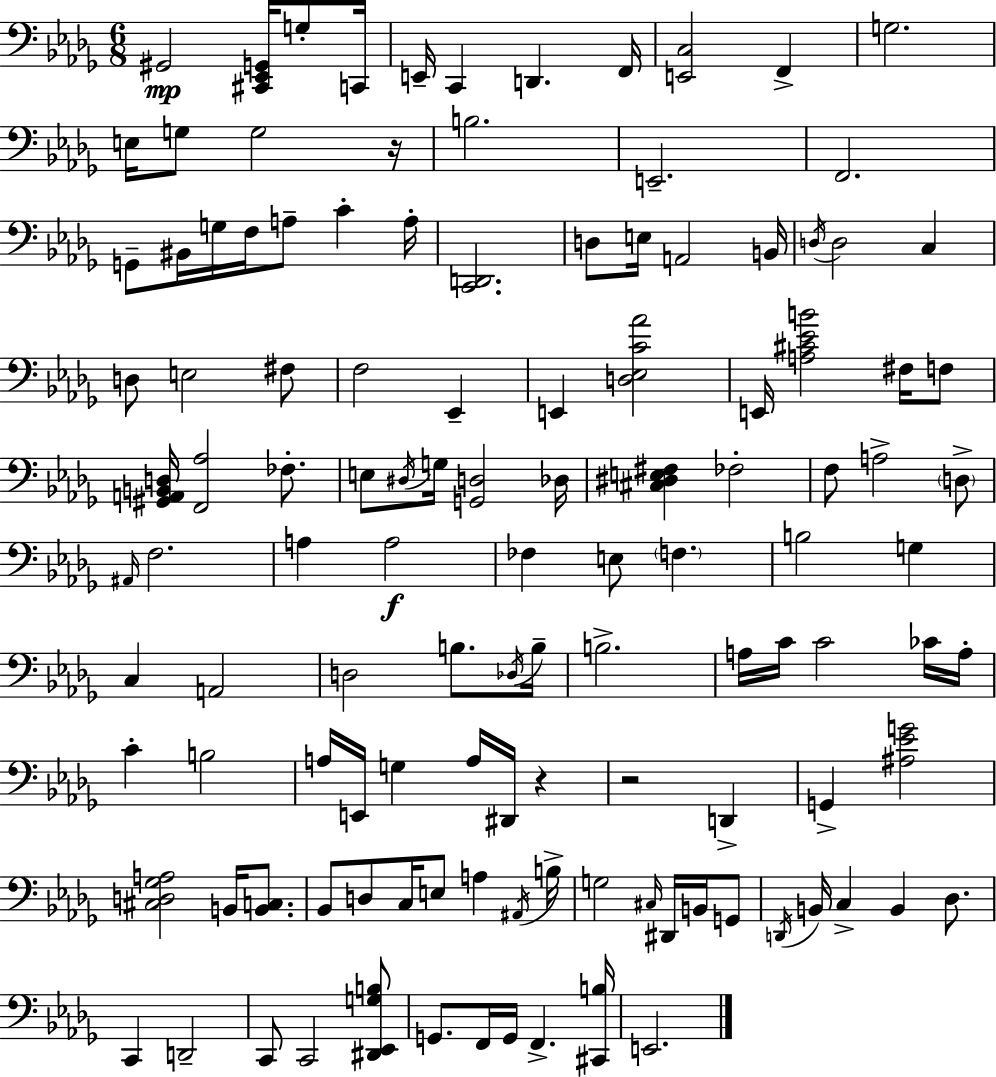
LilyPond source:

{
  \clef bass
  \numericTimeSignature
  \time 6/8
  \key bes \minor
  gis,2\mp <cis, ees, g,>16 g8-. c,16 | e,16-- c,4 d,4. f,16 | <e, c>2 f,4-> | g2. | \break e16 g8 g2 r16 | b2. | e,2.-- | f,2. | \break g,8-- bis,16 g16 f16 a8-- c'4-. a16-. | <c, d,>2. | d8 e16 a,2 b,16 | \acciaccatura { d16 } d2 c4 | \break d8 e2 fis8 | f2 ees,4-- | e,4 <d ees c' aes'>2 | e,16 <a cis' ees' b'>2 fis16 f8 | \break <gis, a, b, d>16 <f, aes>2 fes8.-. | e8 \acciaccatura { dis16 } g16 <g, d>2 des16 | <cis dis e fis>4 fes2-. | f8 a2-> \parenthesize d8-> | \break \grace { ais,16 } f2. | a4 a2\f | fes4 e8 \parenthesize f4. | b2 g4 | \break c4 a,2 | d2 b8. \acciaccatura { des16 } b16-- | b2.-> | a16 c'16 c'2 ces'16 a16-. | \break c'4-. b2 | a16 e,16 g4 a16 dis,16 r4 | r2 d,4-> | g,4-> <ais ees' g'>2 | \break <cis d ges a>2 b,16 <b, c>8. | bes,8 d8 c16 e8 a4 \acciaccatura { ais,16 } b16-> | g2 \grace { cis16 } dis,16 b,16 g,8 | \acciaccatura { d,16 } b,16 c4-> b,4 des8. | \break c,4 d,2-- | c,8 c,2 <dis, ees, g b>8 | g,8. f,16 g,16 f,4.-> <cis, b>16 | e,2. | \break \bar "|."
}